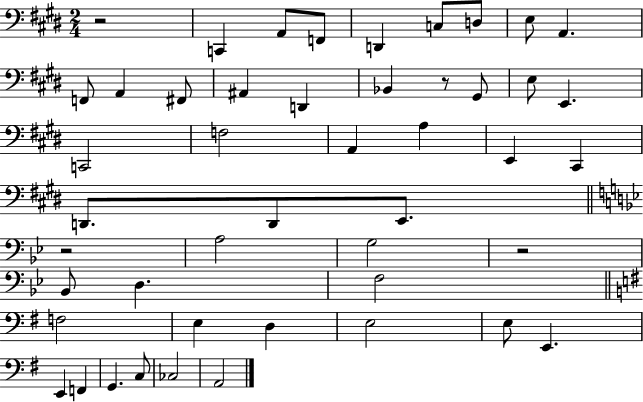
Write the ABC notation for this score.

X:1
T:
M:2/4
L:1/8
K:E clef=bass
z4 | =C,,2 A,, =F,, | =D,,2 =C, =D, | E, A,,3 |
=F,, A,,2 ^F,, | ^A,,2 =D,,2 | _B,,2 z G,, | E, E,,3 |
=C,,4 | =F,4 | A,,2 A,2 | E,,2 C,,2 |
=D,,3/2 =D,, E,,3/2 ||
K:Bb clef=bass
z4 | A,4 | G,4 | z4 |
B,, D,3 | F,4 ||
K:Em clef=bass
=F,4 | E,2 D,2 | E,4 | E, E,,3 |
E,,2 =F,,2 | G,,3 C, | _C,4 | A,,4 |]